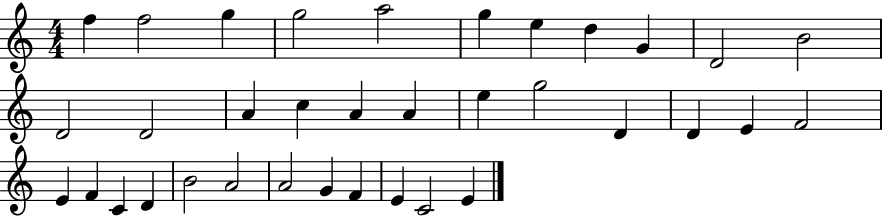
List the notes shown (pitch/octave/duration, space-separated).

F5/q F5/h G5/q G5/h A5/h G5/q E5/q D5/q G4/q D4/h B4/h D4/h D4/h A4/q C5/q A4/q A4/q E5/q G5/h D4/q D4/q E4/q F4/h E4/q F4/q C4/q D4/q B4/h A4/h A4/h G4/q F4/q E4/q C4/h E4/q